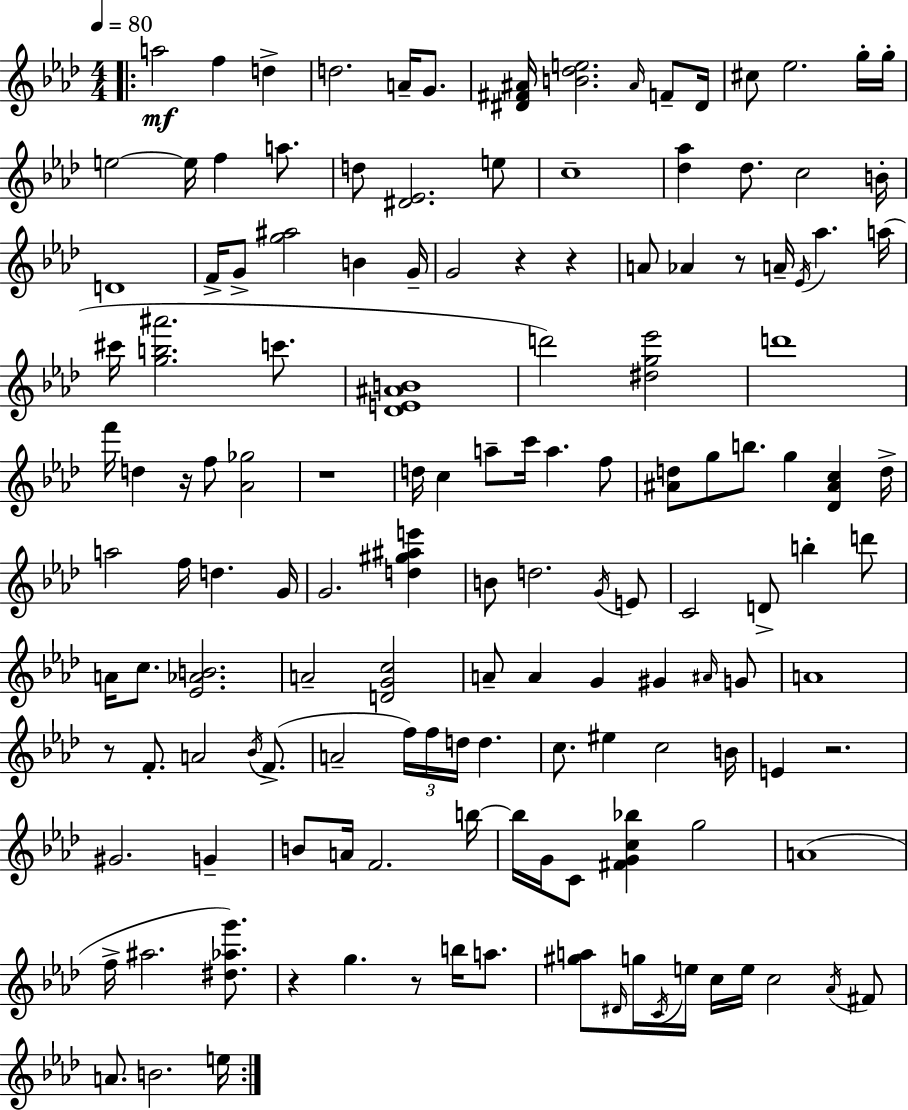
A5/h F5/q D5/q D5/h. A4/s G4/e. [D#4,F#4,A#4]/s [B4,Db5,E5]/h. {A#4/s} F4/e D#4/s C#5/e Eb5/h. G5/s G5/s E5/h E5/s F5/q A5/e. D5/e [D#4,Eb4]/h. E5/e C5/w [Db5,Ab5]/q Db5/e. C5/h B4/s D4/w F4/s G4/e [G5,A#5]/h B4/q G4/s G4/h R/q R/q A4/e Ab4/q R/e A4/s {Eb4/s} Ab5/q. A5/s C#6/s [G5,B5,A#6]/h. C6/e. [Db4,E4,A#4,B4]/w D6/h [D#5,G5,Eb6]/h D6/w F6/s D5/q R/s F5/e [Ab4,Gb5]/h R/w D5/s C5/q A5/e C6/s A5/q. F5/e [A#4,D5]/e G5/e B5/e. G5/q [Db4,A#4,C5]/q D5/s A5/h F5/s D5/q. G4/s G4/h. [D5,G#5,A#5,E6]/q B4/e D5/h. {G4/s} E4/e C4/h D4/e B5/q D6/e A4/s C5/e. [Eb4,Ab4,B4]/h. A4/h [D4,G4,C5]/h A4/e A4/q G4/q G#4/q {A#4/s} G4/e A4/w R/e F4/e. A4/h {Bb4/s} F4/e. A4/h 3(F5/s F5/s D5/s) D5/q. C5/e. E#5/q C5/h B4/s E4/q R/h. G#4/h. G4/q B4/e A4/s F4/h. B5/s B5/s G4/s C4/e [F#4,G4,C5,Bb5]/q G5/h A4/w F5/s A#5/h. [D#5,Ab5,G6]/e. R/q G5/q. R/e B5/s A5/e. [G#5,A5]/e {D#4/s} G5/s {C4/s} E5/s C5/s E5/s C5/h {Ab4/s} F#4/e A4/e. B4/h. E5/s